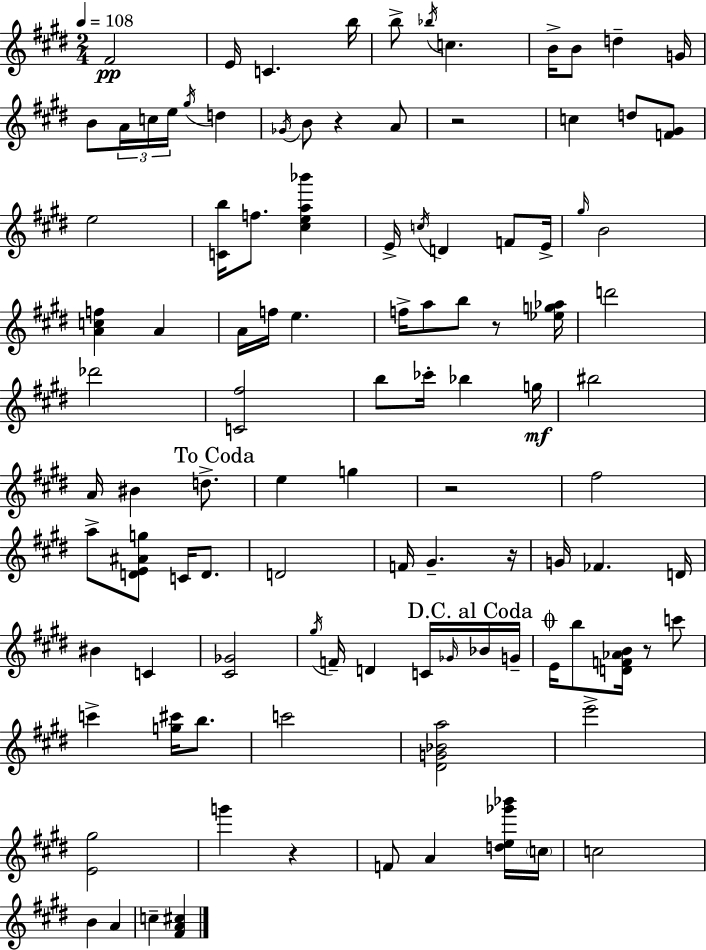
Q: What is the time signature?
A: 2/4